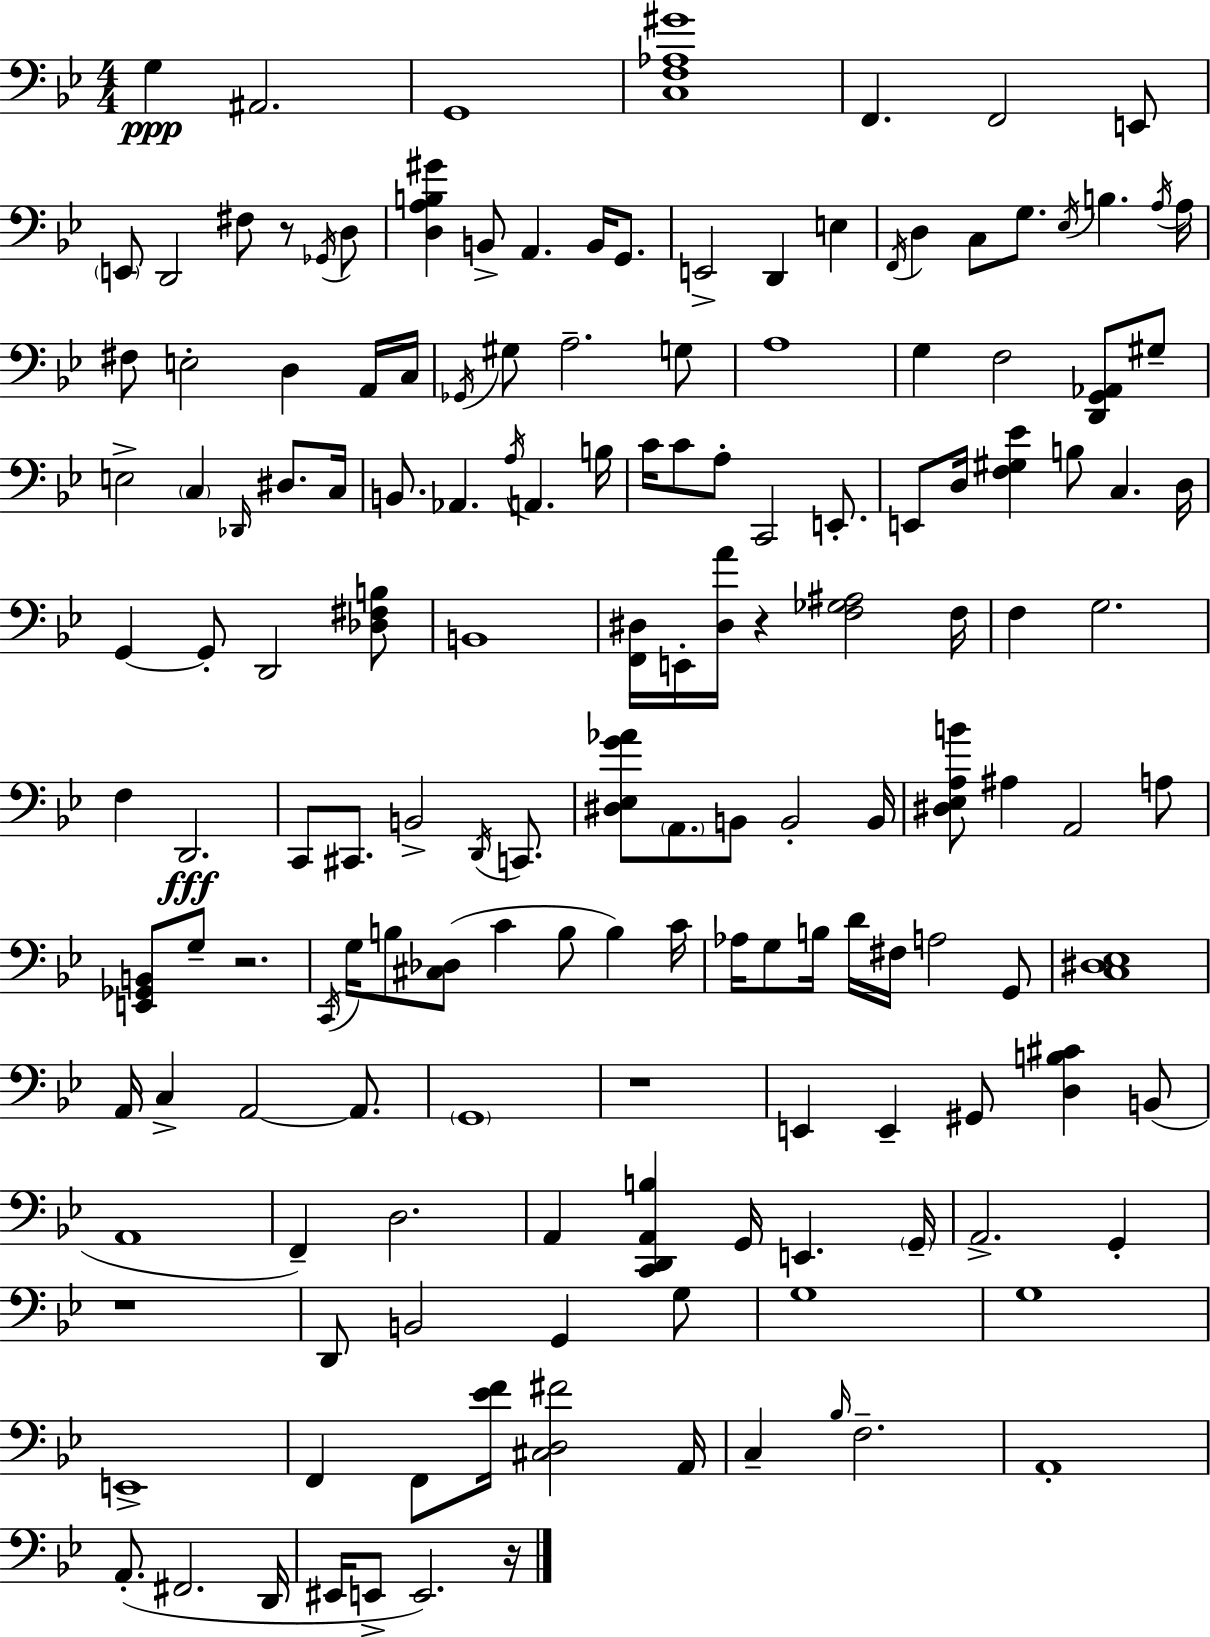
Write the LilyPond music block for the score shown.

{
  \clef bass
  \numericTimeSignature
  \time 4/4
  \key g \minor
  g4\ppp ais,2. | g,1 | <c f aes gis'>1 | f,4. f,2 e,8 | \break \parenthesize e,8 d,2 fis8 r8 \acciaccatura { ges,16 } d8 | <d a b gis'>4 b,8-> a,4. b,16 g,8. | e,2-> d,4 e4 | \acciaccatura { f,16 } d4 c8 g8. \acciaccatura { ees16 } b4. \acciaccatura { a16 } a16 | \break fis8 e2-. d4 a,16 c16 | \acciaccatura { ges,16 } gis8 a2.-- g8 | a1 | g4 f2 <d, g, aes,>8 gis8-- | \break e2-> \parenthesize c4 \grace { des,16 } dis8. c16 | b,8. aes,4. \acciaccatura { a16 } a,4. b16 | c'16 c'8 a8-. c,2 e,8.-. | e,8 d16 <f gis ees'>4 b8 c4. d16 | \break g,4~ g,8-. d,2 <des fis b>8 | b,1 | <f, dis>16 e,16-. <dis a'>16 r4 <f ges ais>2 f16 | f4 g2. | \break f4 d,2.\fff | c,8 cis,8. b,2-> \acciaccatura { d,16 } c,8. | <dis ees g' aes'>8 \parenthesize a,8. b,8 b,2-. b,16 | <dis ees a b'>8 ais4 a,2 a8 | \break <e, ges, b,>8 g8-- r2. | \acciaccatura { c,16 } g16 b8 <cis des>8( c'4 b8 b4) c'16 | aes16 g8 b16 d'16 fis16 a2 g,8 | <c dis ees>1 | \break a,16 c4-> a,2~ a,8. | \parenthesize g,1 | r1 | e,4 e,4-- gis,8 <d b cis'>4 b,8( | \break a,1 | f,4--) d2. | a,4 <c, d, a, b>4 g,16 e,4. \parenthesize g,16-- | a,2.-> g,4-. | \break r1 | d,8 b,2 g,4 g8 | g1 | g1 | \break e,1-> | f,4 f,8 <ees' f'>16 <cis d fis'>2 a,16 | c4-- \grace { bes16 } f2.-- | a,1-. | \break a,8.-.( fis,2. d,16 | eis,16 e,8-> e,2.) r16 | \bar "|."
}